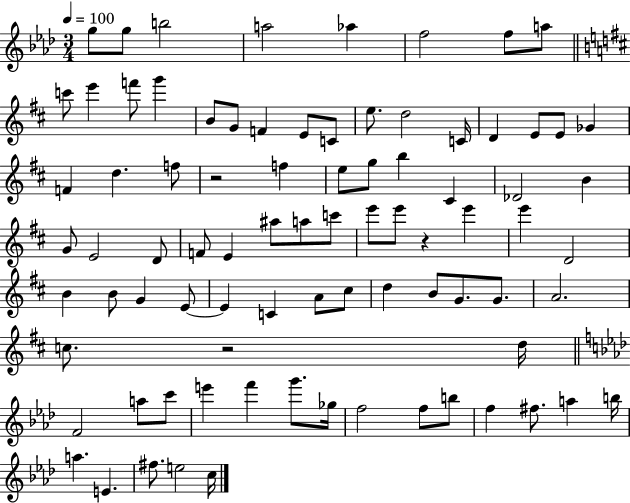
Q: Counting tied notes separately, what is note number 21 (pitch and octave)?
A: D4